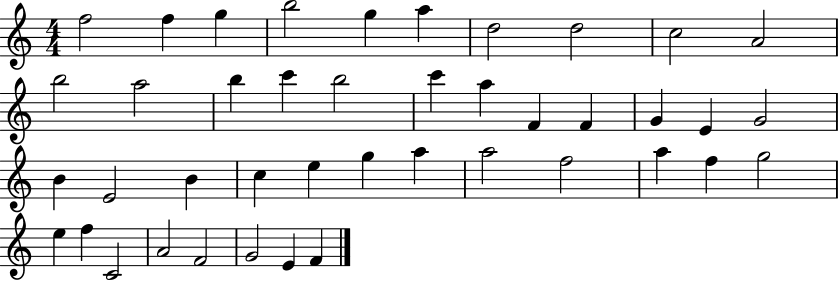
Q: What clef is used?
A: treble